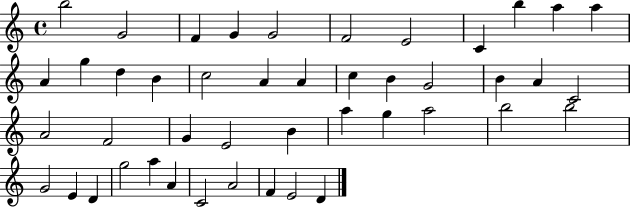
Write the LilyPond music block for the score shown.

{
  \clef treble
  \time 4/4
  \defaultTimeSignature
  \key c \major
  b''2 g'2 | f'4 g'4 g'2 | f'2 e'2 | c'4 b''4 a''4 a''4 | \break a'4 g''4 d''4 b'4 | c''2 a'4 a'4 | c''4 b'4 g'2 | b'4 a'4 c'2 | \break a'2 f'2 | g'4 e'2 b'4 | a''4 g''4 a''2 | b''2 b''2 | \break g'2 e'4 d'4 | g''2 a''4 a'4 | c'2 a'2 | f'4 e'2 d'4 | \break \bar "|."
}